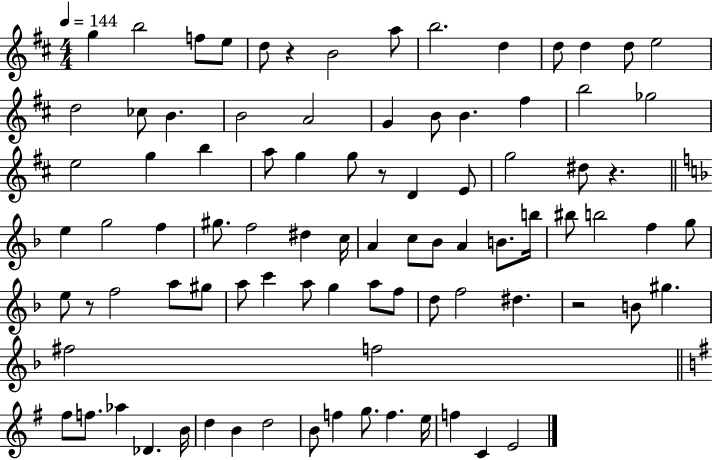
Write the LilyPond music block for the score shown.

{
  \clef treble
  \numericTimeSignature
  \time 4/4
  \key d \major
  \tempo 4 = 144
  g''4 b''2 f''8 e''8 | d''8 r4 b'2 a''8 | b''2. d''4 | d''8 d''4 d''8 e''2 | \break d''2 ces''8 b'4. | b'2 a'2 | g'4 b'8 b'4. fis''4 | b''2 ges''2 | \break e''2 g''4 b''4 | a''8 g''4 g''8 r8 d'4 e'8 | g''2 dis''8 r4. | \bar "||" \break \key f \major e''4 g''2 f''4 | gis''8. f''2 dis''4 c''16 | a'4 c''8 bes'8 a'4 b'8. b''16 | bis''8 b''2 f''4 g''8 | \break e''8 r8 f''2 a''8 gis''8 | a''8 c'''4 a''8 g''4 a''8 f''8 | d''8 f''2 dis''4. | r2 b'8 gis''4. | \break fis''2 f''2 | \bar "||" \break \key g \major fis''8 f''8. aes''4 des'4. b'16 | d''4 b'4 d''2 | b'8 f''4 g''8. f''4. e''16 | f''4 c'4 e'2 | \break \bar "|."
}